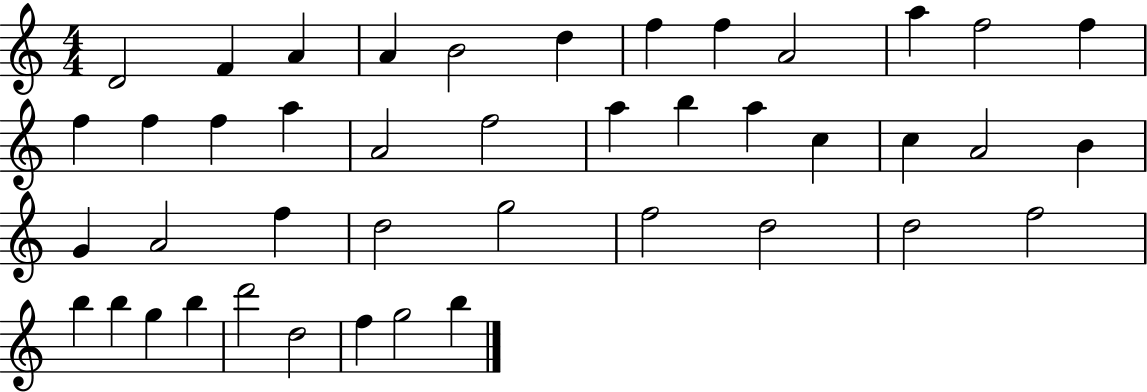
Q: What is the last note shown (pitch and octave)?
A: B5